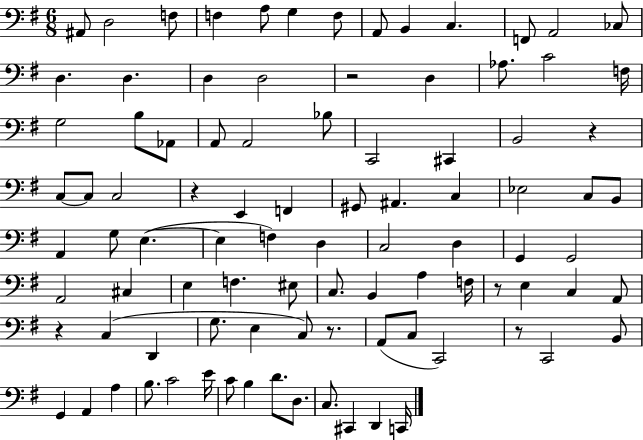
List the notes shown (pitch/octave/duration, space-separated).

A#2/e D3/h F3/e F3/q A3/e G3/q F3/e A2/e B2/q C3/q. F2/e A2/h Cb3/e D3/q. D3/q. D3/q D3/h R/h D3/q Ab3/e. C4/h F3/s G3/h B3/e Ab2/e A2/e A2/h Bb3/e C2/h C#2/q B2/h R/q C3/e C3/e C3/h R/q E2/q F2/q G#2/e A#2/q. C3/q Eb3/h C3/e B2/e A2/q G3/e E3/q. E3/q F3/q D3/q C3/h D3/q G2/q G2/h A2/h C#3/q E3/q F3/q. E#3/e C3/e. B2/q A3/q F3/s R/e E3/q C3/q A2/e R/q C3/q D2/q G3/e. E3/q C3/e R/e. A2/e C3/e C2/h R/e C2/h B2/e G2/q A2/q A3/q B3/e. C4/h E4/s C4/e B3/q D4/e. D3/e. C3/e. C#2/q D2/q C2/s